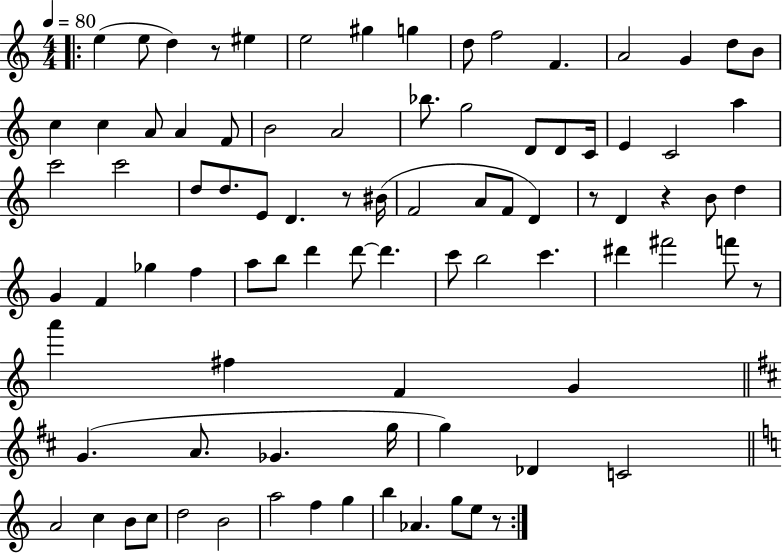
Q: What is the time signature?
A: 4/4